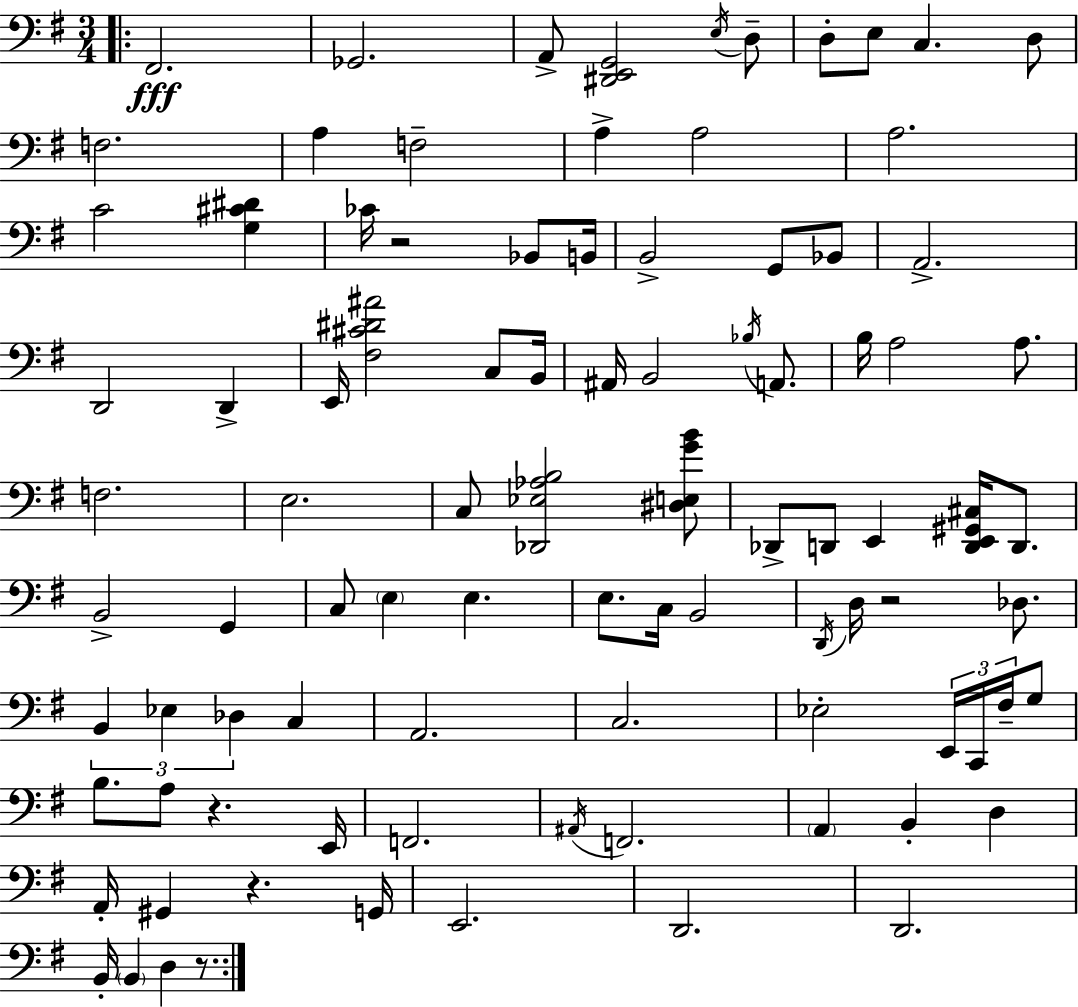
{
  \clef bass
  \numericTimeSignature
  \time 3/4
  \key g \major
  \repeat volta 2 { \bar ".|:" fis,2.\fff | ges,2. | a,8-> <dis, e, g,>2 \acciaccatura { e16 } d8-- | d8-. e8 c4. d8 | \break f2. | a4 f2-- | a4-> a2 | a2. | \break c'2 <g cis' dis'>4 | ces'16 r2 bes,8 b,16 | b,2-> g,8 bes,8 | a,2.-> | \break d,2 d,4-> | e,16 <fis cis' dis' ais'>2 c8 b,16 | ais,16 b,2 \acciaccatura { bes16 } a,8. | b16 a2 a8. | \break f2. | e2. | c8 <des, ees aes b>2 <dis e g' b'>8 | des,8-> d,8 e,4 <d, e, gis, cis>16 d,8. | \break b,2-> g,4 | c8 \parenthesize e4 e4. | e8. c16 b,2 | \acciaccatura { d,16 } d16 r2 des8. | \break \tuplet 3/2 { b,4 ees4 des4 } c4 | a,2. | c2. | ees2-. \tuplet 3/2 { e,16 c,16 fis16-- } g8 | \break b8. a8 r4. e,16 | f,2. | \acciaccatura { ais,16 } f,2. | \parenthesize a,4 b,4-. d4 | \break a,16-. gis,4 r4. g,16 | e,2. | d,2. | d,2. | \break b,16-. \parenthesize b,4 d4 r8. | }
}